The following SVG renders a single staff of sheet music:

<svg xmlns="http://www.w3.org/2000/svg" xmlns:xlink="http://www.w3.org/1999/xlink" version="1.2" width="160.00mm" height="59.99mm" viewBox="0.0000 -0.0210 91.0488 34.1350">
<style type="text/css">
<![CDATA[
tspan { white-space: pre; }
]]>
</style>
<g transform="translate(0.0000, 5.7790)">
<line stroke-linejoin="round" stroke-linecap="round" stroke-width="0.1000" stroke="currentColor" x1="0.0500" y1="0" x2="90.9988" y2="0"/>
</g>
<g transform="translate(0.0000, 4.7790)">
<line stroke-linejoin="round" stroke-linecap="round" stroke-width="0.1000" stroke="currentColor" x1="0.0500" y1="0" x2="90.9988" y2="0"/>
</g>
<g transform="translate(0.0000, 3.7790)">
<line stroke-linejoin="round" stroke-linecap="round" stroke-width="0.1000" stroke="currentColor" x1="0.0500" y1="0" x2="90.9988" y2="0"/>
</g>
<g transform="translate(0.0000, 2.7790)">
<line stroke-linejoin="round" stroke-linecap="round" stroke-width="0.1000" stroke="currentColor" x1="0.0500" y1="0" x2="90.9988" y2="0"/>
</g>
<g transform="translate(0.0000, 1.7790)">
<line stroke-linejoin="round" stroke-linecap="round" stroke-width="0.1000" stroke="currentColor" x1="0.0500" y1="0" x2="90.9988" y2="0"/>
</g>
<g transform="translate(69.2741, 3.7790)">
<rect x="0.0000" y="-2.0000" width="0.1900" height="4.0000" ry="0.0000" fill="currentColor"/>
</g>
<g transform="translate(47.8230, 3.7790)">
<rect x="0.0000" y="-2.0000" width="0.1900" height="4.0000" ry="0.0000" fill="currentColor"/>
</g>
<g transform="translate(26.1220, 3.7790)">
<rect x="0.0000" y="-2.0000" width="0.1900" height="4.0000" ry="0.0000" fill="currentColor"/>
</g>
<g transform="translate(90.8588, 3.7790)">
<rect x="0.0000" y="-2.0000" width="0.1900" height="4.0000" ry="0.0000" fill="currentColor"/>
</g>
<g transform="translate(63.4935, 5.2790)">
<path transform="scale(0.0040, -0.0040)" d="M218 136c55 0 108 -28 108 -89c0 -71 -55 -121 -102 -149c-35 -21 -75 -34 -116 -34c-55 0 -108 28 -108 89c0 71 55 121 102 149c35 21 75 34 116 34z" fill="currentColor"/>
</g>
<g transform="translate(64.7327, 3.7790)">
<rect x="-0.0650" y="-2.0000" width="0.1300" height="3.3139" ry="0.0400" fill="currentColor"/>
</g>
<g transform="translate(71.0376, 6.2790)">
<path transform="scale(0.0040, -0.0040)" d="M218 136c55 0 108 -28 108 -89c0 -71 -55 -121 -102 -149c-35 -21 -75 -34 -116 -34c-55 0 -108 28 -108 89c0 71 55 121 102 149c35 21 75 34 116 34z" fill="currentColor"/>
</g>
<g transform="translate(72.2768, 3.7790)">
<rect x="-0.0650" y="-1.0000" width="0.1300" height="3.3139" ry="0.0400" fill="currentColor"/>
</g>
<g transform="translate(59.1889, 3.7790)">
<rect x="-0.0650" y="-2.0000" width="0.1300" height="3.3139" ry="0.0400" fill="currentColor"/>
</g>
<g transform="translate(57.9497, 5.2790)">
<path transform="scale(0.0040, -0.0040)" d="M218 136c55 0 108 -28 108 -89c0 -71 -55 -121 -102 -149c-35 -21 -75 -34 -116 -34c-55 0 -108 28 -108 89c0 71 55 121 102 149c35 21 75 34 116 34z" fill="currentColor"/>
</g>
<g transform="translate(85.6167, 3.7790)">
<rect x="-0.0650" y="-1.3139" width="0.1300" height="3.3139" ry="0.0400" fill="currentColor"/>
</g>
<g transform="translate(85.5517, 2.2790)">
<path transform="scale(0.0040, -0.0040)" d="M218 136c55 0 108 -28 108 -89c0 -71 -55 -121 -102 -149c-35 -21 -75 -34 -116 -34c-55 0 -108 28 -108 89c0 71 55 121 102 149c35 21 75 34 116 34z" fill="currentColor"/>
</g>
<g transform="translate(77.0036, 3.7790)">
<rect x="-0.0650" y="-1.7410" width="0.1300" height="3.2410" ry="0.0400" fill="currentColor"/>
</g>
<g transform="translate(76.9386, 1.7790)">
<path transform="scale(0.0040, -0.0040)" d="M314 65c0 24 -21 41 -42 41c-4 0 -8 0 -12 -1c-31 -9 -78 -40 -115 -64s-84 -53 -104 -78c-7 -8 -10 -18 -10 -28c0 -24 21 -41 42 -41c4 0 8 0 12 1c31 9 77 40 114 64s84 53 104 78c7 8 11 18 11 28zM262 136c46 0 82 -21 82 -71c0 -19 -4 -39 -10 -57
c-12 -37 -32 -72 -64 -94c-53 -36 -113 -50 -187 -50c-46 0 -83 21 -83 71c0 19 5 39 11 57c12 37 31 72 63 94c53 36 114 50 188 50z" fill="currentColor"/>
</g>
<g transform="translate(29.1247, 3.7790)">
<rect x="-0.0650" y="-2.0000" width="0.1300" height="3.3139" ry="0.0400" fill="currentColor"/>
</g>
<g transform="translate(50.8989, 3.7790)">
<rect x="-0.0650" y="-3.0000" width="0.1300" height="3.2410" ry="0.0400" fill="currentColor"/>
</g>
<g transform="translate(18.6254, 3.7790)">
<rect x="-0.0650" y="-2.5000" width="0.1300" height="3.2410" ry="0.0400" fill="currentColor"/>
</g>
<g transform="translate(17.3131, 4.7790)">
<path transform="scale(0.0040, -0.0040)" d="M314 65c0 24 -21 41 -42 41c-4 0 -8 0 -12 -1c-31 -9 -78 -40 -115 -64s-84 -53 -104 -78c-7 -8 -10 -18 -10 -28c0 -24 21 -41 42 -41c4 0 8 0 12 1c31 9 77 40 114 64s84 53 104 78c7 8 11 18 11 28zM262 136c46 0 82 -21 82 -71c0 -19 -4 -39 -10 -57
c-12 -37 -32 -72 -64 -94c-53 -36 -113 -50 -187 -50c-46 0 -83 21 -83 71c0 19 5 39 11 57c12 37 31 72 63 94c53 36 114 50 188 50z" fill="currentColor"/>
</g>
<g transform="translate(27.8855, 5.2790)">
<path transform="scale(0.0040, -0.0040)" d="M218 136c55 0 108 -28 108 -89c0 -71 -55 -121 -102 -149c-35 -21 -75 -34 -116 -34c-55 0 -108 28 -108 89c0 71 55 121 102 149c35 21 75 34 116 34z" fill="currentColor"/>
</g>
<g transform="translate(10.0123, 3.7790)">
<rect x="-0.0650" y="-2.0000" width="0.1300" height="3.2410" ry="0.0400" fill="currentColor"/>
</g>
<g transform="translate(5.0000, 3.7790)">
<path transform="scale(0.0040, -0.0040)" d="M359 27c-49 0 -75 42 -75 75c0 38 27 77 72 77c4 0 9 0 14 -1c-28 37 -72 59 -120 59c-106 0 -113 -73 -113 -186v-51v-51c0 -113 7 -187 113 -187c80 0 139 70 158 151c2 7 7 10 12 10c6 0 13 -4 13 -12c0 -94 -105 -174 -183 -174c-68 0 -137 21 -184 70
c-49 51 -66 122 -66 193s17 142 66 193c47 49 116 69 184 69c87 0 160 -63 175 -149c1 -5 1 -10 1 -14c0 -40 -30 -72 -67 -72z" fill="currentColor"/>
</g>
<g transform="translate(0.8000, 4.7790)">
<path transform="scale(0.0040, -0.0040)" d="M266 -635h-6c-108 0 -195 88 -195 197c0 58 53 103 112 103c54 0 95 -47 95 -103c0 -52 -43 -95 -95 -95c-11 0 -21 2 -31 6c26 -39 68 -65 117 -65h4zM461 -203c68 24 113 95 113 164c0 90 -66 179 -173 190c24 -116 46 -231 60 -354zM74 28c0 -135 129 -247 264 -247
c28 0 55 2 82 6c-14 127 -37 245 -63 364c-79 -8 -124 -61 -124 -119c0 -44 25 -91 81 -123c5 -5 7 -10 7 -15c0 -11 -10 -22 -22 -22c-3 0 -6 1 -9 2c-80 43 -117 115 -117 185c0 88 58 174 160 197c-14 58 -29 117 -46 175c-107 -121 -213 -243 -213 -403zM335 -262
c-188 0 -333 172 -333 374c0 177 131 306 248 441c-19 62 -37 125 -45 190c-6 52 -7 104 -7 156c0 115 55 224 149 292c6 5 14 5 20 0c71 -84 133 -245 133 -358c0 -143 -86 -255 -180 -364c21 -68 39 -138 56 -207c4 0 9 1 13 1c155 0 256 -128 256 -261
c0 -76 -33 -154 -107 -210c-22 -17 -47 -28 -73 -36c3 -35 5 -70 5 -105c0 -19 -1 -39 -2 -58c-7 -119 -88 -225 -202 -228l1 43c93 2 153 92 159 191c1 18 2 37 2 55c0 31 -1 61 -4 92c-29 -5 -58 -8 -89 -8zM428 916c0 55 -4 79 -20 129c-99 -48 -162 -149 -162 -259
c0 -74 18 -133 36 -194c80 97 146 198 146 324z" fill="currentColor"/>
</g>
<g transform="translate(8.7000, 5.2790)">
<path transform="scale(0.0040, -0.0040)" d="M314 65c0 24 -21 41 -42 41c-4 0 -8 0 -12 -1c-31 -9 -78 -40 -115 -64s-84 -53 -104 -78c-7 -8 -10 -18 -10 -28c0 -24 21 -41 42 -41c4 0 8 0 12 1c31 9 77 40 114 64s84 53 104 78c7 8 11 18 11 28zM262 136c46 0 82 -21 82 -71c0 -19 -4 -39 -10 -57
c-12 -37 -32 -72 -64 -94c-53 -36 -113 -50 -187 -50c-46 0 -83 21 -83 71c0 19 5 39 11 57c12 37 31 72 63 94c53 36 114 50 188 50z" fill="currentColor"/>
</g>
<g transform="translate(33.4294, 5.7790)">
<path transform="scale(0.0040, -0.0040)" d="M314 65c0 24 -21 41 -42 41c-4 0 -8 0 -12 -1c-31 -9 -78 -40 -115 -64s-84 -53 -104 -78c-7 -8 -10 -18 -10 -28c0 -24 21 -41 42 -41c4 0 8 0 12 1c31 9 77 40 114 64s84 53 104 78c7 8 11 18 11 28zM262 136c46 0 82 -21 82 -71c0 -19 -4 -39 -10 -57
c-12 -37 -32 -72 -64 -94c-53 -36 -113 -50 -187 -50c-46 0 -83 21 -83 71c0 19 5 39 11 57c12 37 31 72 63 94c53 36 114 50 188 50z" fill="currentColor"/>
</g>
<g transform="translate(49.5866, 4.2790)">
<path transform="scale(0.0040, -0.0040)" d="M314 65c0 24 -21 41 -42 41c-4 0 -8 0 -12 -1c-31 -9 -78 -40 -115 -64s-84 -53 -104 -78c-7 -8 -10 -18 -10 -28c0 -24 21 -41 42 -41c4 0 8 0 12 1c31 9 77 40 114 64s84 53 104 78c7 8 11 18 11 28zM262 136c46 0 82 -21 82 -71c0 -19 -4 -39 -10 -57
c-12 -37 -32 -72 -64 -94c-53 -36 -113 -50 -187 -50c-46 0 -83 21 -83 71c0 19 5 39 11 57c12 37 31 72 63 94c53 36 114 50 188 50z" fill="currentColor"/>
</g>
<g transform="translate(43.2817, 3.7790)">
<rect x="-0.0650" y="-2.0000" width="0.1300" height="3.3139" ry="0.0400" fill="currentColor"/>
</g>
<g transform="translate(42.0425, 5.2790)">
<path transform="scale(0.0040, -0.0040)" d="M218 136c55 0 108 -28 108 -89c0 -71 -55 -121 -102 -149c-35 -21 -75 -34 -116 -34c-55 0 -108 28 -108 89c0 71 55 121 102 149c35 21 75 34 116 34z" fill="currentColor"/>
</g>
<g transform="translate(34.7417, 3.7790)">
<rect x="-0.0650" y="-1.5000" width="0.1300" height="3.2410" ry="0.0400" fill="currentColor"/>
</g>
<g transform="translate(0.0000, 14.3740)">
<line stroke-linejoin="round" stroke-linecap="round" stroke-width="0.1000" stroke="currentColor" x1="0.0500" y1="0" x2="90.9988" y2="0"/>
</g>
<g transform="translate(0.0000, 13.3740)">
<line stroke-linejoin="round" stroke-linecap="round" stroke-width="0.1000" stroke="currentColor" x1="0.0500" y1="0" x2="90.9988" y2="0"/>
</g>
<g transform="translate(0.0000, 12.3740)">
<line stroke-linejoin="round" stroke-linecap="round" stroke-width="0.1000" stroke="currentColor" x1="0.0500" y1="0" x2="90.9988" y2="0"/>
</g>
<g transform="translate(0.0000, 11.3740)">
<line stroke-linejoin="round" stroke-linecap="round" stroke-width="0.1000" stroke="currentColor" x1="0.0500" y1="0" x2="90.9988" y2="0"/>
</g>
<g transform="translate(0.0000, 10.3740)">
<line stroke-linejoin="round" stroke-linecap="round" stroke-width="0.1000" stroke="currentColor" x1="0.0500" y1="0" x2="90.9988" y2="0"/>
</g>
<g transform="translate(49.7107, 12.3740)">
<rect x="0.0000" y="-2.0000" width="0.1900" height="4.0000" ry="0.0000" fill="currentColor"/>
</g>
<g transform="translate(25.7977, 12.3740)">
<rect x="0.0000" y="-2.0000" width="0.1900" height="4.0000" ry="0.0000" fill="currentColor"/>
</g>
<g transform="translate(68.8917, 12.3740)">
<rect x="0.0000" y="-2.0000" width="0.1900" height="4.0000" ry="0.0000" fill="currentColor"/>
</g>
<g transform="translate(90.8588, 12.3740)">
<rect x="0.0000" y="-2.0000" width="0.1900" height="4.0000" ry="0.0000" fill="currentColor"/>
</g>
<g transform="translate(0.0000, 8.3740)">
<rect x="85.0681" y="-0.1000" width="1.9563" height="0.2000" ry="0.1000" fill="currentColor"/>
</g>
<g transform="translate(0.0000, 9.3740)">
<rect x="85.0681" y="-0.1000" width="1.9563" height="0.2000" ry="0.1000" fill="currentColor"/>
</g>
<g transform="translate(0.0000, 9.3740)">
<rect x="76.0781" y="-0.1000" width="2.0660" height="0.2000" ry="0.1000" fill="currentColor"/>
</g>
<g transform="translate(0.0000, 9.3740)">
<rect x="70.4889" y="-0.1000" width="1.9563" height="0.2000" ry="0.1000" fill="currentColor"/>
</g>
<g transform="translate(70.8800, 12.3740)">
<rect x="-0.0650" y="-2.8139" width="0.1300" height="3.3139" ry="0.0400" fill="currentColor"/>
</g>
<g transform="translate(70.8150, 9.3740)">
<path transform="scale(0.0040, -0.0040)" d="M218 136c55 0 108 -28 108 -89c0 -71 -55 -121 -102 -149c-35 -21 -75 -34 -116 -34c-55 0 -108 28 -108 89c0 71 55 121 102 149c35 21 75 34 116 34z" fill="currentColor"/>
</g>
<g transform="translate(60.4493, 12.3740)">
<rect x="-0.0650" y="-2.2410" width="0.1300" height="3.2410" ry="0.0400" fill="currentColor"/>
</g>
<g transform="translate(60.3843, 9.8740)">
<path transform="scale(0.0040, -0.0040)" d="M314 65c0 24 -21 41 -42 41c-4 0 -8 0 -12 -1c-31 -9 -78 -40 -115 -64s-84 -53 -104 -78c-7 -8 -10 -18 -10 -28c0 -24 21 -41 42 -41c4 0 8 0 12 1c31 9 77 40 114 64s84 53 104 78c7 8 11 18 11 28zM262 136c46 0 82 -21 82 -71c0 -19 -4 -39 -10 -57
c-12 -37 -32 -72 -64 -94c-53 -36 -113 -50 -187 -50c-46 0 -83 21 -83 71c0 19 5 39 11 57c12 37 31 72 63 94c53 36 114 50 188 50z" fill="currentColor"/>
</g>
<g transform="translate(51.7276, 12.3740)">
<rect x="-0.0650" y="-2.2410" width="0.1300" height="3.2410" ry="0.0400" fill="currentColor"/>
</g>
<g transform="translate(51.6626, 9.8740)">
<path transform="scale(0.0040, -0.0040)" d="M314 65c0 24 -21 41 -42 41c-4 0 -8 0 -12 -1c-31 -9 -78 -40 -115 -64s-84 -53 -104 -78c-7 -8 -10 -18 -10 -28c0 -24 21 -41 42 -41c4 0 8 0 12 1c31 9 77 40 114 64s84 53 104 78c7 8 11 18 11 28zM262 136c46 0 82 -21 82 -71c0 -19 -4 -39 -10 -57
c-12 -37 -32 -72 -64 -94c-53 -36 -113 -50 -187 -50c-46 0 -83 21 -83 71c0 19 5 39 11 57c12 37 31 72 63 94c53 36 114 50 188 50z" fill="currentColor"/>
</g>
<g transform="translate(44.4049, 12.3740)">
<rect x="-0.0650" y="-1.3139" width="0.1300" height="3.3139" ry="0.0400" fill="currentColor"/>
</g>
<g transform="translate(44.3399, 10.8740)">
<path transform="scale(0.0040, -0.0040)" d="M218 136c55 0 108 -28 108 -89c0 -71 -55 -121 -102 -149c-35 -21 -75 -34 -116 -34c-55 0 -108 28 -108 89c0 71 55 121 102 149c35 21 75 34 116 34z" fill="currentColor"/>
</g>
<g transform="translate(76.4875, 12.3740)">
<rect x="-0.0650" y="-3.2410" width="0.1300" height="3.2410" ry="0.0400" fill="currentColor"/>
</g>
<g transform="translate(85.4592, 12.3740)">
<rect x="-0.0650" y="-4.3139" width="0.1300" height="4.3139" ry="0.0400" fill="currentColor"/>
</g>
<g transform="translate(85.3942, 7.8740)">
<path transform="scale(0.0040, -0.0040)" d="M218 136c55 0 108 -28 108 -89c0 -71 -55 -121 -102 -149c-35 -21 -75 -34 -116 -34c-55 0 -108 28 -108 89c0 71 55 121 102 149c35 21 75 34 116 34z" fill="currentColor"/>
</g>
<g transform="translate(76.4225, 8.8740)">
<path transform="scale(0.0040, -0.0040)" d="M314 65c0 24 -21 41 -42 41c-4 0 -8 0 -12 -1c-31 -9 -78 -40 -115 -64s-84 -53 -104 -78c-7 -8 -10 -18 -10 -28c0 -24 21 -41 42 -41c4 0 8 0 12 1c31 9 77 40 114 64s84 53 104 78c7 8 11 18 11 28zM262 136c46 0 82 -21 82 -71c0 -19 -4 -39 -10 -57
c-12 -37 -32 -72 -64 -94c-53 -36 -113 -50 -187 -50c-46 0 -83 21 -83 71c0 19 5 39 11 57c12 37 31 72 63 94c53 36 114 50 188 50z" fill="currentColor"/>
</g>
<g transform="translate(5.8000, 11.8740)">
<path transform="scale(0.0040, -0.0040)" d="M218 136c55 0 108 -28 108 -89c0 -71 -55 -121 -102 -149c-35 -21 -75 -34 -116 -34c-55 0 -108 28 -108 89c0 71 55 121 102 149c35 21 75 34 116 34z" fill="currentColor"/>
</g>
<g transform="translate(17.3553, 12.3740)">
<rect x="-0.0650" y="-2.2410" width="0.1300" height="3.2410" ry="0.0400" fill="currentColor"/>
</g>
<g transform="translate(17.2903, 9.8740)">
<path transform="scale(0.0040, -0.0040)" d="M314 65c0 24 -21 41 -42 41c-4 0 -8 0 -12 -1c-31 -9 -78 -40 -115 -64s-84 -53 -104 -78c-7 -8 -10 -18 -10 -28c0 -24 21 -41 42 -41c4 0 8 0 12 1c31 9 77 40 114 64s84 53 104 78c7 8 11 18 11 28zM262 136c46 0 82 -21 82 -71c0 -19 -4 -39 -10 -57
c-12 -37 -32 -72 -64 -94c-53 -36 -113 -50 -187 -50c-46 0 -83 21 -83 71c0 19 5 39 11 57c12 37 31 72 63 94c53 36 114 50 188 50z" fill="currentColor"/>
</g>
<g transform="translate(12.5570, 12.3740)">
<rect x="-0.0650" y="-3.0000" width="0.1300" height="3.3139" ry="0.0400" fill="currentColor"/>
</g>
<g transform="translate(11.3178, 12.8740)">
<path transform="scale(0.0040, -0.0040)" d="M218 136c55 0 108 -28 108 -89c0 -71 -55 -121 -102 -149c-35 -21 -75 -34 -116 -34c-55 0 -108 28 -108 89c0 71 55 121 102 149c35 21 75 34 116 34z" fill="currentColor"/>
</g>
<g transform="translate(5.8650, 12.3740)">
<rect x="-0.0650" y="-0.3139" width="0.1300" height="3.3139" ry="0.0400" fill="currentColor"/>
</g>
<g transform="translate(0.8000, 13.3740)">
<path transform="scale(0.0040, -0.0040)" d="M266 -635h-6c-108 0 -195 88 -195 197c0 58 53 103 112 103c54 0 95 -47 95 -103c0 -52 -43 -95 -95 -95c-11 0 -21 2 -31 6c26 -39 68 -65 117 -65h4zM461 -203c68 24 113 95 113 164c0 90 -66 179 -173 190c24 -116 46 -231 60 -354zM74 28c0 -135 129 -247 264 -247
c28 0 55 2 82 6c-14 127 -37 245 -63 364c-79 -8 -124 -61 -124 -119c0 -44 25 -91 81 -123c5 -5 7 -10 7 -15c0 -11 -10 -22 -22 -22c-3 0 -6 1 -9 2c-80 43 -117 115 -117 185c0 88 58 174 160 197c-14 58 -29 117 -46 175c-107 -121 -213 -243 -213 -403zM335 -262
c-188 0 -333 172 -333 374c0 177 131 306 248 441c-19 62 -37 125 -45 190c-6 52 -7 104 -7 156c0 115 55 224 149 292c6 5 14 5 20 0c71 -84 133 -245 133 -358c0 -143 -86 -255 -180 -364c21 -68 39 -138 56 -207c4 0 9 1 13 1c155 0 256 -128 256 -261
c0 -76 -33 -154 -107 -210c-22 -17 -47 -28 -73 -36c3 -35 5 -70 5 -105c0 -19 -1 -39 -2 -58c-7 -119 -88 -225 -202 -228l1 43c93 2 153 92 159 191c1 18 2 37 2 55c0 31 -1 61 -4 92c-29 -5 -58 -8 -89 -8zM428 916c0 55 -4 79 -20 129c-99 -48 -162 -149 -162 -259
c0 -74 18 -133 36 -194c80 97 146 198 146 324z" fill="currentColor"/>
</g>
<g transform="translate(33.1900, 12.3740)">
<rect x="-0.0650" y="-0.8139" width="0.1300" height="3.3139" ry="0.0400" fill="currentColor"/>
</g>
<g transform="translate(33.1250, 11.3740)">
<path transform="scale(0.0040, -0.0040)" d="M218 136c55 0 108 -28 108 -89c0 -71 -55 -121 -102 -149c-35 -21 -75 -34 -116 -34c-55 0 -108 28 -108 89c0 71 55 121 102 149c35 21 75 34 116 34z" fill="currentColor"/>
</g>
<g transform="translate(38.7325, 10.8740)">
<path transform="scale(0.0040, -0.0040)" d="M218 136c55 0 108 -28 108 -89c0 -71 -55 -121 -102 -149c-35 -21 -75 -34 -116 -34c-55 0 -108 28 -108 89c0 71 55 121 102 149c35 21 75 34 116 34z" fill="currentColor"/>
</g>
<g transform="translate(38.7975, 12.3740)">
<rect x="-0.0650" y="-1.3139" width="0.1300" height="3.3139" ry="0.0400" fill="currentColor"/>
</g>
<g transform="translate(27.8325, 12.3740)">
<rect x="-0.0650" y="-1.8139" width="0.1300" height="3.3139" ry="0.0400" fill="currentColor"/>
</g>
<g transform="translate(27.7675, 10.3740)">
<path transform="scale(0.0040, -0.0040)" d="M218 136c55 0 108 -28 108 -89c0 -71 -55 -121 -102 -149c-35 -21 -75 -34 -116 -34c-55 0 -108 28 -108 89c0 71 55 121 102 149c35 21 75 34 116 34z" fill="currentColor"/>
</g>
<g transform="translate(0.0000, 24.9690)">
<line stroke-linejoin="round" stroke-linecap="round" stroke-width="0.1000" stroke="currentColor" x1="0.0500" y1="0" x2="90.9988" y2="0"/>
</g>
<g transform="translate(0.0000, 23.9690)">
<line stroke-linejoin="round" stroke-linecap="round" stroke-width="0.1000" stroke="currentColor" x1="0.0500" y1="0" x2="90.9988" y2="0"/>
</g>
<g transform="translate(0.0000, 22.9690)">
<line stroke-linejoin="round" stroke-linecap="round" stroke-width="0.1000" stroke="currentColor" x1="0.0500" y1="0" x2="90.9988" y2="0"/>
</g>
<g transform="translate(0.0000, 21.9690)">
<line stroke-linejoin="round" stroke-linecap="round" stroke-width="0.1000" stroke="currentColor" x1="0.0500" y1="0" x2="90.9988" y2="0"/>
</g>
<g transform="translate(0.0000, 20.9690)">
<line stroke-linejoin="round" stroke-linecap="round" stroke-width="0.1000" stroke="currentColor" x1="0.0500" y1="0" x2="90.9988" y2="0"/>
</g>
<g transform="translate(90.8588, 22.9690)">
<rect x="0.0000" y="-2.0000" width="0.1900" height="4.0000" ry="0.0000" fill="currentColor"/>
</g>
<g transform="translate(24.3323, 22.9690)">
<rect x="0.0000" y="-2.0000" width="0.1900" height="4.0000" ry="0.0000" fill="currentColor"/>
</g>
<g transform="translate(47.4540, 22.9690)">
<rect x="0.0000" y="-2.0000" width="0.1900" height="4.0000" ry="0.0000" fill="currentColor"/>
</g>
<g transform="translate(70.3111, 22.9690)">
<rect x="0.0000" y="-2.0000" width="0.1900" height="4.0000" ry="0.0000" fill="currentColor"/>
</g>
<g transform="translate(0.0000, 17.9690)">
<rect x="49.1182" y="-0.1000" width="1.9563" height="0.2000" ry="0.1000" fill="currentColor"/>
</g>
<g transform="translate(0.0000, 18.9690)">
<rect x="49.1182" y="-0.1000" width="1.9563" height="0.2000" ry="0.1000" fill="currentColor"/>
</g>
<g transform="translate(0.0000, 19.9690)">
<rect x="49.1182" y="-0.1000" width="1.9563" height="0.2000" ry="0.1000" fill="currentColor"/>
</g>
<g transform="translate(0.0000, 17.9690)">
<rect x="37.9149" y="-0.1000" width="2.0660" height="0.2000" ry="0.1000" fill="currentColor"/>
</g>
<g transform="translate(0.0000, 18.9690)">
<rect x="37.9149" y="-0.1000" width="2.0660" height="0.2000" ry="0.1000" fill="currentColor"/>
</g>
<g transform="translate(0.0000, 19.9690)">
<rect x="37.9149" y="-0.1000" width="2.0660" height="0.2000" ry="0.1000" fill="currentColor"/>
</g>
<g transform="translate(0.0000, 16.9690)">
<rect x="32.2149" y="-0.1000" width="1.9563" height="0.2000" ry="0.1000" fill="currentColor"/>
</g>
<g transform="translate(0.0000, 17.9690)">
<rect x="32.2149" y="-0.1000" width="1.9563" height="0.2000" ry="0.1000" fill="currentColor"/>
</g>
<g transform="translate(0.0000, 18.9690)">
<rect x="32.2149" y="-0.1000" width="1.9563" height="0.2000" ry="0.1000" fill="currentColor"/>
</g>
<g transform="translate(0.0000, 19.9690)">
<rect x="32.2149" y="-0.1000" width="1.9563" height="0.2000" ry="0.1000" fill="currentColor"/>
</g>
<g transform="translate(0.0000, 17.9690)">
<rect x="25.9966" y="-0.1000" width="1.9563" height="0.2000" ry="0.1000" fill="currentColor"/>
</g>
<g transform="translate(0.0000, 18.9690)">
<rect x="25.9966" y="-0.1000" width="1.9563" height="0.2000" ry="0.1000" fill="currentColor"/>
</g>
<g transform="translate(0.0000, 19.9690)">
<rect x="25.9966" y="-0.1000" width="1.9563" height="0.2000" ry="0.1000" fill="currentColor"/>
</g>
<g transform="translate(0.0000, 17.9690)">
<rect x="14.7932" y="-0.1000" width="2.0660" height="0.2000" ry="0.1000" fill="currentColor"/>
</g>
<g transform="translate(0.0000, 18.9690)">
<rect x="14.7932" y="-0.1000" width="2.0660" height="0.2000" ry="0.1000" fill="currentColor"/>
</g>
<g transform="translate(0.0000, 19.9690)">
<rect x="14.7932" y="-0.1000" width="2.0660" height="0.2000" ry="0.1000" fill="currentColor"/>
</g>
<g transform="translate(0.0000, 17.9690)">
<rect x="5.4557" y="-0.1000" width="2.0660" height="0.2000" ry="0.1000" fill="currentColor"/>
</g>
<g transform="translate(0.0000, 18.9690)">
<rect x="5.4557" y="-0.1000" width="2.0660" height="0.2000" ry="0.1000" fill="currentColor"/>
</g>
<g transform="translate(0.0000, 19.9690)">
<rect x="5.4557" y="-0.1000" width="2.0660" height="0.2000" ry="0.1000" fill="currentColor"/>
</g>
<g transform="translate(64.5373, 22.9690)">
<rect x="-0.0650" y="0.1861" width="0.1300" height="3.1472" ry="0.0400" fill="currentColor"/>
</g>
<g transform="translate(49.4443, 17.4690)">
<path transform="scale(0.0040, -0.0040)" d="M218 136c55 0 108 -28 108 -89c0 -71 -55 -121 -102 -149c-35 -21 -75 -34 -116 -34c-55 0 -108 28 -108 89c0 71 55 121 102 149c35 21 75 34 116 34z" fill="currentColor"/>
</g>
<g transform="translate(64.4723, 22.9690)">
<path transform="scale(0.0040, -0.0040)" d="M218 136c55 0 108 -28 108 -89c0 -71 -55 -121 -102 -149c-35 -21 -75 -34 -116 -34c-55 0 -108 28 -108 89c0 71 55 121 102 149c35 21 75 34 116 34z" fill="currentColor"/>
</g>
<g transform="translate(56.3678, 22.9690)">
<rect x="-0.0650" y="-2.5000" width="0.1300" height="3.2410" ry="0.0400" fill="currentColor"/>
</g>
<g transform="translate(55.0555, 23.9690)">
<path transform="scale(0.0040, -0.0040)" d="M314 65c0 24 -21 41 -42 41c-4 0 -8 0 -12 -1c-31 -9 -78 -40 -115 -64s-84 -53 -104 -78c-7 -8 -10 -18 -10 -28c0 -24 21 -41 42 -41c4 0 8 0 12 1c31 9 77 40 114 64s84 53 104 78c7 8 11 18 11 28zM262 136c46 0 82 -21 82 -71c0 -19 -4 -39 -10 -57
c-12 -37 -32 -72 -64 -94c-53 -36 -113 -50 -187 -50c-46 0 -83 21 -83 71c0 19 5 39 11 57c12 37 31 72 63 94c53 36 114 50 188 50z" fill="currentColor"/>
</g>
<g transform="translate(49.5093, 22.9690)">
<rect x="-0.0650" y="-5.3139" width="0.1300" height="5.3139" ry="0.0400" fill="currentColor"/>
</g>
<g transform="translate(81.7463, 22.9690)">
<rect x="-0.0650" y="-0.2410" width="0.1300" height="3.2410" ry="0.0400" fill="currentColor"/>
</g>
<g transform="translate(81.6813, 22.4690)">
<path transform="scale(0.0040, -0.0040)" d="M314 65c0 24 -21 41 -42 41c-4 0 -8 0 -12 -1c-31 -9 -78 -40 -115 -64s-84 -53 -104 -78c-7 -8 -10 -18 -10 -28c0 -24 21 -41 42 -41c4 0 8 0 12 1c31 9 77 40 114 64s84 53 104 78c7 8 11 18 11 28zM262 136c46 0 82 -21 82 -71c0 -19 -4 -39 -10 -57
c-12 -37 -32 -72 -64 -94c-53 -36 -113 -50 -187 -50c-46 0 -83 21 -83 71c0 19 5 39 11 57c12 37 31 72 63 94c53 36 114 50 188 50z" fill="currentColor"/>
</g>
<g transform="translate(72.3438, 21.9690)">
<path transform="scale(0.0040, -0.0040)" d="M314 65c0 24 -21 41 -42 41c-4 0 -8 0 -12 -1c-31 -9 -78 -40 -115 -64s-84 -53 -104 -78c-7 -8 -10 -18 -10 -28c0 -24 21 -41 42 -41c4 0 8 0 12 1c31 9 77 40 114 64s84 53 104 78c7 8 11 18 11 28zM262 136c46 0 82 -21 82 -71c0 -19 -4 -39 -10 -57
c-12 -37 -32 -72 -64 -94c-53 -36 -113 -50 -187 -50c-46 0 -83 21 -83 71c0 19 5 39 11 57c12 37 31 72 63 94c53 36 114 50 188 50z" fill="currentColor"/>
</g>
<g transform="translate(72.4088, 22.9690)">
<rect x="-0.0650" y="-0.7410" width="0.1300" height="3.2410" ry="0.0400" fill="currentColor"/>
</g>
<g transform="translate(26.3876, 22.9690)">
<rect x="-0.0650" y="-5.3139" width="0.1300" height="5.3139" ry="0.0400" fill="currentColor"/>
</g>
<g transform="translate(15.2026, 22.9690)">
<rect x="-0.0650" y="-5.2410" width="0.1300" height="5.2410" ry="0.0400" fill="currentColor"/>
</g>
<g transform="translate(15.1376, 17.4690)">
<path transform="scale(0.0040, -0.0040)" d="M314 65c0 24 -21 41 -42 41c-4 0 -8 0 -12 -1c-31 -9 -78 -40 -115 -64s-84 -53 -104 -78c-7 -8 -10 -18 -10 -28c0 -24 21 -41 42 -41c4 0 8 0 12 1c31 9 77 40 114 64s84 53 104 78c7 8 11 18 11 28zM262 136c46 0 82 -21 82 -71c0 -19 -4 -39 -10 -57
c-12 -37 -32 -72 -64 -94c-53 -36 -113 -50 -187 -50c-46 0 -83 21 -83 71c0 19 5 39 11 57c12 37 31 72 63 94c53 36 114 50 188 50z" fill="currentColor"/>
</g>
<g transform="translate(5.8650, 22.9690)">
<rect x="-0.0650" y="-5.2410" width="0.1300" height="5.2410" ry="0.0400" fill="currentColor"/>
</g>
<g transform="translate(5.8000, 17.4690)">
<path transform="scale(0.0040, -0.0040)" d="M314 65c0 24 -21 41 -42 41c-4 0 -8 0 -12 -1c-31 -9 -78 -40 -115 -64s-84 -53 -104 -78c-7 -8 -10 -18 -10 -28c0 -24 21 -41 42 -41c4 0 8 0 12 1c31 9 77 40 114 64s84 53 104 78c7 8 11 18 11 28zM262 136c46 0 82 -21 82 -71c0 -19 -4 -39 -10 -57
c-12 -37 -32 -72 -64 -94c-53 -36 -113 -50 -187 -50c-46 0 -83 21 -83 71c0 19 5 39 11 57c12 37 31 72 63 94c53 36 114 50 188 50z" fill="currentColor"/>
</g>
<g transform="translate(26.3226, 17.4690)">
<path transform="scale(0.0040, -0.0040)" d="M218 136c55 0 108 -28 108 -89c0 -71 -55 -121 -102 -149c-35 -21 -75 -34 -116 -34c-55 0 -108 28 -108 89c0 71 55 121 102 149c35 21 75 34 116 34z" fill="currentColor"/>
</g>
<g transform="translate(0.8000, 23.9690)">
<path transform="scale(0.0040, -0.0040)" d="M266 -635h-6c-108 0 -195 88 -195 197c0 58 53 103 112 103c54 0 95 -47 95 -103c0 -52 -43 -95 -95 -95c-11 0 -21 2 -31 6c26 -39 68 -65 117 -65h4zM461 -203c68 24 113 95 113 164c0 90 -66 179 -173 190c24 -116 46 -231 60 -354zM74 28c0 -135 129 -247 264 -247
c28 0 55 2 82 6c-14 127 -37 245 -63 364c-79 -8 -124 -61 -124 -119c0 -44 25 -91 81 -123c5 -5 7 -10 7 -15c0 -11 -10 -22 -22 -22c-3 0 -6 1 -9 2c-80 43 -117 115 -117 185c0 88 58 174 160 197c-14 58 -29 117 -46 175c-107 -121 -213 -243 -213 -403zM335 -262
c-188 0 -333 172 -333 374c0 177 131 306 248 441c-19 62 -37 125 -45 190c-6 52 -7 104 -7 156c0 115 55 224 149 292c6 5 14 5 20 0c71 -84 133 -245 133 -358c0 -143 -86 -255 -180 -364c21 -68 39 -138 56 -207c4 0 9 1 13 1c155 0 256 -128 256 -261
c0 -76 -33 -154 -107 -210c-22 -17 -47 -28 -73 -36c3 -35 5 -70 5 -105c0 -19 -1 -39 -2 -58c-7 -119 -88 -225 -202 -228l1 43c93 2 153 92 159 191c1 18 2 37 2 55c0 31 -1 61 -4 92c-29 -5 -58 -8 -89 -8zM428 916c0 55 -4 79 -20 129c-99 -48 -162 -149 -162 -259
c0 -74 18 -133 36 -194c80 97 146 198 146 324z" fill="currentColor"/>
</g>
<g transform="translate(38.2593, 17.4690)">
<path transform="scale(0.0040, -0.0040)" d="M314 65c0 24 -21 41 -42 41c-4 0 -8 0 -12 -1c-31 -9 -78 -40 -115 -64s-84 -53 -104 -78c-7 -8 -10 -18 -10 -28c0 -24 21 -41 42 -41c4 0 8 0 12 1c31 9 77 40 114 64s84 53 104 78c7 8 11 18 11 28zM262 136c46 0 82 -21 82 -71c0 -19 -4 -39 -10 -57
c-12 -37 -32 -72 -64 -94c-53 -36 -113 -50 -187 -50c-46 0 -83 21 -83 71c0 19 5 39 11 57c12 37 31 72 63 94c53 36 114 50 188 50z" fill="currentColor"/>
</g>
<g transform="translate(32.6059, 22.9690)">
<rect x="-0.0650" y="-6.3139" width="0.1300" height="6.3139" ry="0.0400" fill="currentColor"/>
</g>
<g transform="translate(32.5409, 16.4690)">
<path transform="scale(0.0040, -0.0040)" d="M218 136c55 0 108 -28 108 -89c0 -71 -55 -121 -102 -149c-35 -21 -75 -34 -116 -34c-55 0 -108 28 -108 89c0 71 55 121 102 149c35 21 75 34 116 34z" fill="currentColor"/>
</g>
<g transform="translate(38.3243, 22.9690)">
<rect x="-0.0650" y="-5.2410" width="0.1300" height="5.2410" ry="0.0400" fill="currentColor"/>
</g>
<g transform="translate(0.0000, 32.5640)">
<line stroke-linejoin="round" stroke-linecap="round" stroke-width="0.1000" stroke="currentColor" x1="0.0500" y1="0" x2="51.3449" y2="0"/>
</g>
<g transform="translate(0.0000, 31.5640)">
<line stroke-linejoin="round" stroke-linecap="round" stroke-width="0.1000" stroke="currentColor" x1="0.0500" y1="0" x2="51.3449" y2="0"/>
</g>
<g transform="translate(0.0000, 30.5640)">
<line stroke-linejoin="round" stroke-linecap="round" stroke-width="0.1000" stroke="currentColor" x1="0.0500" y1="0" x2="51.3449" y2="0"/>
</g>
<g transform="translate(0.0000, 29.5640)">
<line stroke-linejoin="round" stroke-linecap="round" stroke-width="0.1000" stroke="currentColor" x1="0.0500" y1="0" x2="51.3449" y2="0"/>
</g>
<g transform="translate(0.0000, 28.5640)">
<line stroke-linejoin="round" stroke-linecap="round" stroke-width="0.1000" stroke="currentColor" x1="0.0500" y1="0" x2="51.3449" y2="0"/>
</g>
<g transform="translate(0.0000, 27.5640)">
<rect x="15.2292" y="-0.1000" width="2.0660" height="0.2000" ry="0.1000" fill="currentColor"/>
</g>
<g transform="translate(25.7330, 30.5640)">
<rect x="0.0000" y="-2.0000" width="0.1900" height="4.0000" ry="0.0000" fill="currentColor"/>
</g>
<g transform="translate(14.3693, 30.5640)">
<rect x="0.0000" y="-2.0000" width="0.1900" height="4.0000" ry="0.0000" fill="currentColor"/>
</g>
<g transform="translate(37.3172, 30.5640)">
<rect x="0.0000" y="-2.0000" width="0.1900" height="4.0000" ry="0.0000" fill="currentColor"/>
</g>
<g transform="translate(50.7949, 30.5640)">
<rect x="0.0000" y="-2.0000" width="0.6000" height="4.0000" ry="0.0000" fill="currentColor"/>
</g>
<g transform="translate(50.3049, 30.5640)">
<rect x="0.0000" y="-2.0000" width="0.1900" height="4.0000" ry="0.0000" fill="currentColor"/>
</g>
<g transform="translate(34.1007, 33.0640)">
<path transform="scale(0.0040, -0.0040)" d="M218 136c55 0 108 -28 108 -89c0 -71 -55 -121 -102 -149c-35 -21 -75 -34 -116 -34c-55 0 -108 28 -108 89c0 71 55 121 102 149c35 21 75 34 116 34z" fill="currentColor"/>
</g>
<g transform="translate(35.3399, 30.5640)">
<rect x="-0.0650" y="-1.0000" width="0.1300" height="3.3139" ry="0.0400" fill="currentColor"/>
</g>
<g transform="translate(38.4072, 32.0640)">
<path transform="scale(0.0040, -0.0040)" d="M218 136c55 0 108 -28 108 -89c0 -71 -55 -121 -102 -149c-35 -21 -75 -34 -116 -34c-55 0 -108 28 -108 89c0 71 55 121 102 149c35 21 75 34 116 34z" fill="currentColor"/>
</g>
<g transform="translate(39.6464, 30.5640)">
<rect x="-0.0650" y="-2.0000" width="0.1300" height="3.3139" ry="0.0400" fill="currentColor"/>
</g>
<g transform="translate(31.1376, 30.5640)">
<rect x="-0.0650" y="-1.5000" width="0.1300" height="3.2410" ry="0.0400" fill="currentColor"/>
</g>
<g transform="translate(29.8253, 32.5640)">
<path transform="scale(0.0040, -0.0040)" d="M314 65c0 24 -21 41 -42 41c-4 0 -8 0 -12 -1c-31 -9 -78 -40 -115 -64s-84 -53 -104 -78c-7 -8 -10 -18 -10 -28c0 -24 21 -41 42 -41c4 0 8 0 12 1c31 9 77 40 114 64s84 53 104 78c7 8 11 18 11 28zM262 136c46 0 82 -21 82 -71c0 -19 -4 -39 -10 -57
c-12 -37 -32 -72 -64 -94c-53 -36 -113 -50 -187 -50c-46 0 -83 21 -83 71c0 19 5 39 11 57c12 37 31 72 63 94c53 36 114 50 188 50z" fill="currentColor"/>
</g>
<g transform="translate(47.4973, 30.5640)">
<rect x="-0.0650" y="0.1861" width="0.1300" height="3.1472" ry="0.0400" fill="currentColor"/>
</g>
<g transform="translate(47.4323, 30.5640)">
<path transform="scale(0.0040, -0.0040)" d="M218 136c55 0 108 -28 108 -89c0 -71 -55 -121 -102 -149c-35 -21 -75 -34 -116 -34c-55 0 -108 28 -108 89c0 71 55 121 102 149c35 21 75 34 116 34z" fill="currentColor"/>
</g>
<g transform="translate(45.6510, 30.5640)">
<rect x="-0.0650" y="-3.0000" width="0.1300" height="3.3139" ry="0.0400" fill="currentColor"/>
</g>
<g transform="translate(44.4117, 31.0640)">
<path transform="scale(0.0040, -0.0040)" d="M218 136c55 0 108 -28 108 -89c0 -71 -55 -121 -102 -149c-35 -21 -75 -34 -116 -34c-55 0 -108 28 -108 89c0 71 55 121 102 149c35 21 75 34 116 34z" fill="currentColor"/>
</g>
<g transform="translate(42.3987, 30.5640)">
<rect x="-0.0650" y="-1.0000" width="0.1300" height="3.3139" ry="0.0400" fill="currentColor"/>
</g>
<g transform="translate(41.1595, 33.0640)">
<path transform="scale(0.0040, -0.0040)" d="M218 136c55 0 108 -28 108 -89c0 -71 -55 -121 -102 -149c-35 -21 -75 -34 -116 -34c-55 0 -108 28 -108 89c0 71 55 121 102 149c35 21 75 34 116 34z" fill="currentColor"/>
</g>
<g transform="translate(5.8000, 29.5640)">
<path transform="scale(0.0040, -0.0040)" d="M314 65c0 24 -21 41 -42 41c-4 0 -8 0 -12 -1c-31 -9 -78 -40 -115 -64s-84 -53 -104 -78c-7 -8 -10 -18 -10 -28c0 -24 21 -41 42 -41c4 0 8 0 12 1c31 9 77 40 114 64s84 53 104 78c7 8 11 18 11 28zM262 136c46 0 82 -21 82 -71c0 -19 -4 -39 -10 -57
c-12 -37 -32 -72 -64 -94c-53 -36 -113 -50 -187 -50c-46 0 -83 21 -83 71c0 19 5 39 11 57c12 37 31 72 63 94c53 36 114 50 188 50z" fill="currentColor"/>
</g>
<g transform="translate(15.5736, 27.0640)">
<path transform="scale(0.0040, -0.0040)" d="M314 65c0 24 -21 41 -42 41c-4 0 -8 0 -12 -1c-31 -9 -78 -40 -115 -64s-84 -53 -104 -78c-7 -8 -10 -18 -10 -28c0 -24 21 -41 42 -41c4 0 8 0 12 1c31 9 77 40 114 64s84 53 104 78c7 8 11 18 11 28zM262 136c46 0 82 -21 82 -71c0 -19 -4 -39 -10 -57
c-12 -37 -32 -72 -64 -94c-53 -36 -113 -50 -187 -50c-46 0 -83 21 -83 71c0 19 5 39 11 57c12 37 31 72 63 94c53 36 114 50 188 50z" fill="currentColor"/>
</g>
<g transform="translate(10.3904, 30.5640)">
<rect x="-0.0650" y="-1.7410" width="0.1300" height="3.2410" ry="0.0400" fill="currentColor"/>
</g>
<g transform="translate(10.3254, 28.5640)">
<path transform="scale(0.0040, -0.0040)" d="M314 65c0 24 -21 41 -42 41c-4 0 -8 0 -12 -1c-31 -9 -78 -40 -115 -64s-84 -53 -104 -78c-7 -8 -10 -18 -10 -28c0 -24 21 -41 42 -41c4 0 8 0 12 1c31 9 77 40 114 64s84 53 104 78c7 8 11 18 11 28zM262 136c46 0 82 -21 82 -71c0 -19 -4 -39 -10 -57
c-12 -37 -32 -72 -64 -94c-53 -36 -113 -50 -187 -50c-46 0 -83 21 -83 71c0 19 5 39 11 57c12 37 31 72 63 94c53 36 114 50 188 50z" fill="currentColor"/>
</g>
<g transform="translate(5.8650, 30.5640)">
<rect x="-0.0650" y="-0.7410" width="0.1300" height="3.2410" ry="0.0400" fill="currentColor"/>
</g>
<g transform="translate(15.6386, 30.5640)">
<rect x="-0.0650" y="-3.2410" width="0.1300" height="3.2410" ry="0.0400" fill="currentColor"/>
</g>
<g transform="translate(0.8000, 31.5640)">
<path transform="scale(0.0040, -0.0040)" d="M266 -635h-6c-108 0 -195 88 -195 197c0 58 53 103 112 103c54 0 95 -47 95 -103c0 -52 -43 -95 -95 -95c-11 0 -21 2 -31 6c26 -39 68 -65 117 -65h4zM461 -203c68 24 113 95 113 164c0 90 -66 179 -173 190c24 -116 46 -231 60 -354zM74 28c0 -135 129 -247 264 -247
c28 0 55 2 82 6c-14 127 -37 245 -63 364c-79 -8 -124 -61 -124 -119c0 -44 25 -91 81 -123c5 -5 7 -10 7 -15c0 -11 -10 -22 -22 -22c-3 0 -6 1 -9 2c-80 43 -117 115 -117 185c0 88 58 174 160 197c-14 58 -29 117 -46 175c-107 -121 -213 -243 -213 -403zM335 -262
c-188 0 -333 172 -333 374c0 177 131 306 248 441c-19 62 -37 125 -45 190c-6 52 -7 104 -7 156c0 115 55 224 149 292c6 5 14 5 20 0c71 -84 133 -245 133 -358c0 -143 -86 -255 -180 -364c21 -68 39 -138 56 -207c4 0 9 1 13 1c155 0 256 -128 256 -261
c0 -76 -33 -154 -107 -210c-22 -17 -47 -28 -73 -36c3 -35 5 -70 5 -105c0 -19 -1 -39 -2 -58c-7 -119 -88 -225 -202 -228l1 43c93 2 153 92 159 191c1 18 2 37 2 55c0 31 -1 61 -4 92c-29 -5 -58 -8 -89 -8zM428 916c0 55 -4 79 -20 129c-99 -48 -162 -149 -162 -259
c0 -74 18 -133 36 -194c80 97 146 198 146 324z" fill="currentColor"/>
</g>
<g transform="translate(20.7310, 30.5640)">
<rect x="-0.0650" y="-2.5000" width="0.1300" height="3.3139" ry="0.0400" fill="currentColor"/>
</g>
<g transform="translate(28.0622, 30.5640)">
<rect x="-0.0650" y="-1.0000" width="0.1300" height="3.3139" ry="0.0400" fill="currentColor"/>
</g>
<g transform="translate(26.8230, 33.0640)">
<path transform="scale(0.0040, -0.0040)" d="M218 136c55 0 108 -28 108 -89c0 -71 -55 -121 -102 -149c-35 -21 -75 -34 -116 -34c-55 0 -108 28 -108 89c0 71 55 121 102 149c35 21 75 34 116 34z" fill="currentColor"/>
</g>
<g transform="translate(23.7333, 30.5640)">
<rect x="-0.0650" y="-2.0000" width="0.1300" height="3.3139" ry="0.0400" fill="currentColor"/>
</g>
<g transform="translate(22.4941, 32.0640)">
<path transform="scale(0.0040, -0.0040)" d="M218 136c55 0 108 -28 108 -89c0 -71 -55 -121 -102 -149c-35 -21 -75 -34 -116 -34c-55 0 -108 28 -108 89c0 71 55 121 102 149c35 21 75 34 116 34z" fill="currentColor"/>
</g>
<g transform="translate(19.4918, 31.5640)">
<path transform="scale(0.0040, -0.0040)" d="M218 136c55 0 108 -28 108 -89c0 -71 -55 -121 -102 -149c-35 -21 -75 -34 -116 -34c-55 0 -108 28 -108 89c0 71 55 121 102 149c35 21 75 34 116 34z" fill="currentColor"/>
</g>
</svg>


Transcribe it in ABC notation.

X:1
T:
M:C
L:1/8
K:C
F4 G4 | F2 E4 F2 | A4 F2 F2 | D2 f4 e2 |
c2 A2 g4 | f2 d2 e2 e2 | g4 g4 | a2 b4 d'2 |
f'4 f'4 | f'2 a'2 f'4 | f'2 G4 B2 | d4 c4 |
d4 f4 | b4 G2 F2 | D2 E4 D2 | F2 D2 A2 B2 |]